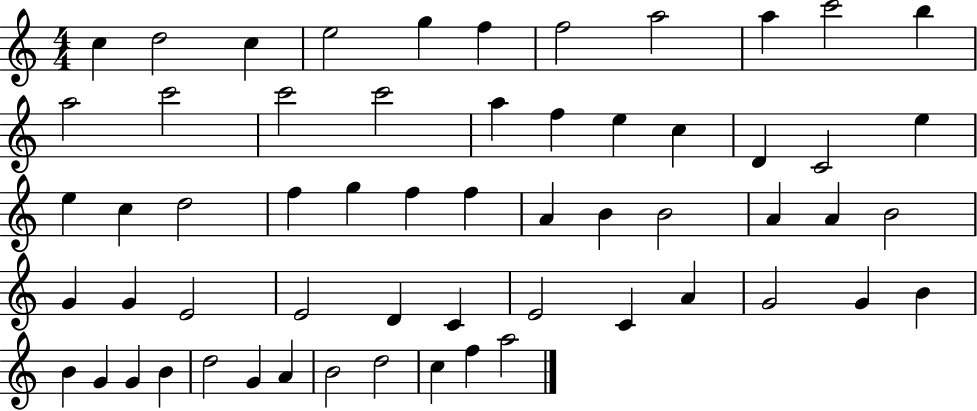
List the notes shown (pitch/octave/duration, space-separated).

C5/q D5/h C5/q E5/h G5/q F5/q F5/h A5/h A5/q C6/h B5/q A5/h C6/h C6/h C6/h A5/q F5/q E5/q C5/q D4/q C4/h E5/q E5/q C5/q D5/h F5/q G5/q F5/q F5/q A4/q B4/q B4/h A4/q A4/q B4/h G4/q G4/q E4/h E4/h D4/q C4/q E4/h C4/q A4/q G4/h G4/q B4/q B4/q G4/q G4/q B4/q D5/h G4/q A4/q B4/h D5/h C5/q F5/q A5/h